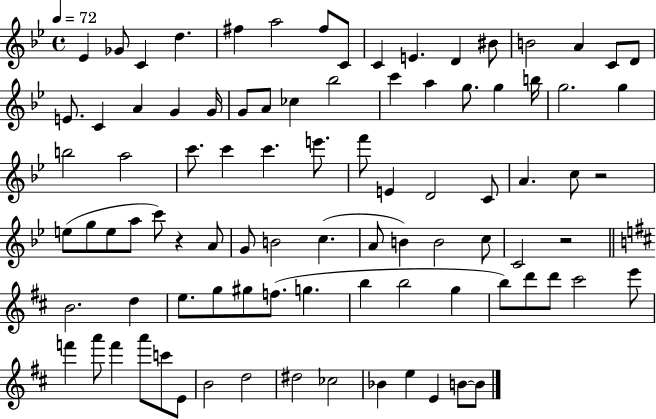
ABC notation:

X:1
T:
M:C
L:1/8
Q:1/4=72
K:Bb
E2 _G C2 d3 | ^f2 a4 ^f C | C2 =E3 D2 ^B | =B4 A2 C D |
=E3/2 C2 A2 G2 G/2 | G A _c2 b4 | c'2 a2 g3/2 g2 =b/2 | g6 g2 |
=b4 a4 | c'3/2 c'2 c'3 =e'3/2 | f' =E2 D4 C | A3 c z4 |
(=e g =e a c') z2 A | G =B4 (c3 | A =B2) =B4 c | C4 z4 ||
K:Bm
B6 d2 | e3/2 g ^g (=f3/2 =g3 | b2 b4 g2 | b) d' d' c'4 e' |
=f'2 a' =f'2 a' =c' E | B4 d4 | ^d4 _c4 | _B2 e2 E2 =B- =B |]